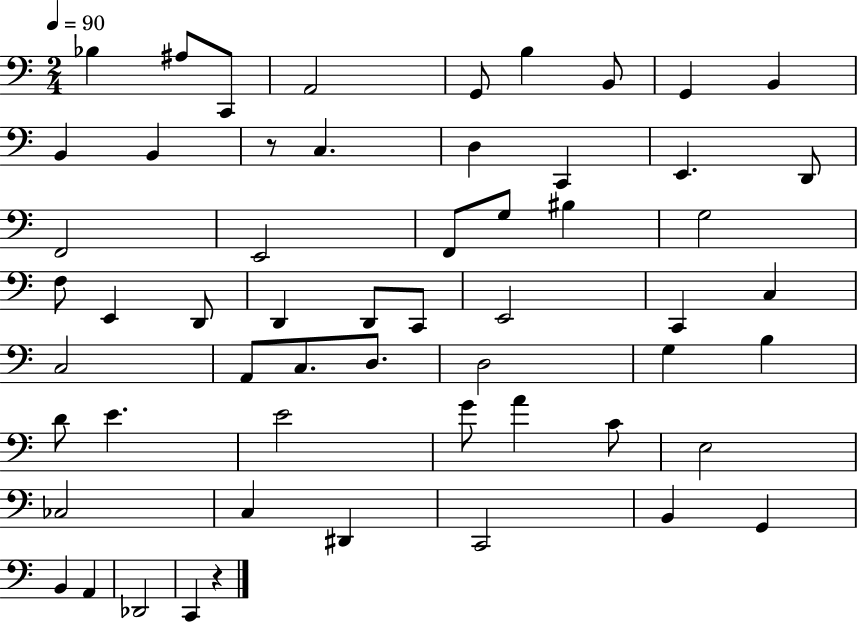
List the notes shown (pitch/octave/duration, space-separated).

Bb3/q A#3/e C2/e A2/h G2/e B3/q B2/e G2/q B2/q B2/q B2/q R/e C3/q. D3/q C2/q E2/q. D2/e F2/h E2/h F2/e G3/e B#3/q G3/h F3/e E2/q D2/e D2/q D2/e C2/e E2/h C2/q C3/q C3/h A2/e C3/e. D3/e. D3/h G3/q B3/q D4/e E4/q. E4/h G4/e A4/q C4/e E3/h Cb3/h C3/q D#2/q C2/h B2/q G2/q B2/q A2/q Db2/h C2/q R/q